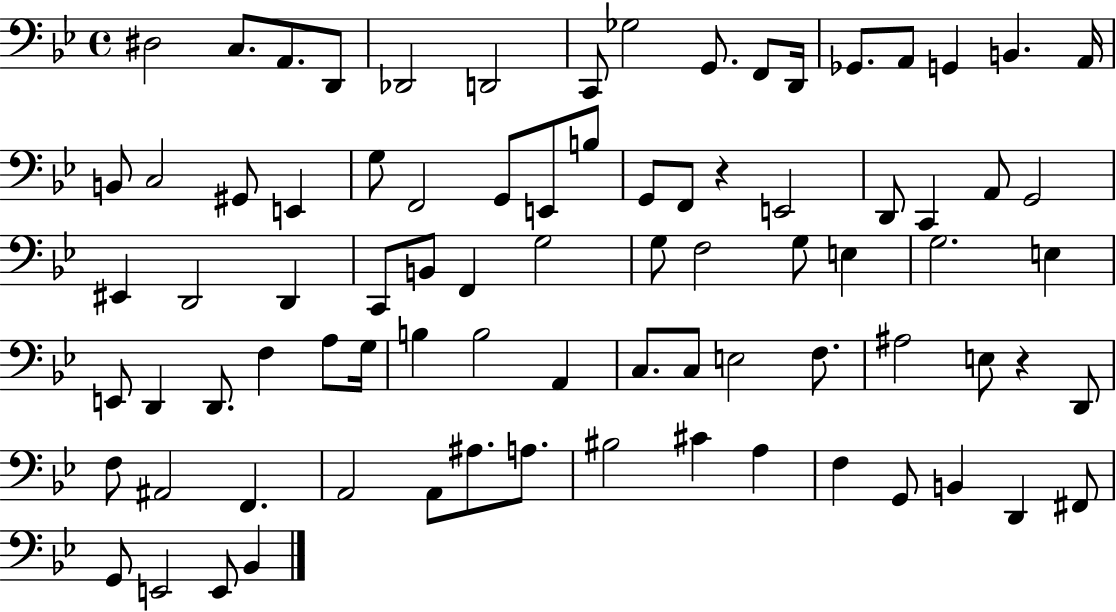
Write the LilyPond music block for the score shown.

{
  \clef bass
  \time 4/4
  \defaultTimeSignature
  \key bes \major
  dis2 c8. a,8. d,8 | des,2 d,2 | c,8 ges2 g,8. f,8 d,16 | ges,8. a,8 g,4 b,4. a,16 | \break b,8 c2 gis,8 e,4 | g8 f,2 g,8 e,8 b8 | g,8 f,8 r4 e,2 | d,8 c,4 a,8 g,2 | \break eis,4 d,2 d,4 | c,8 b,8 f,4 g2 | g8 f2 g8 e4 | g2. e4 | \break e,8 d,4 d,8. f4 a8 g16 | b4 b2 a,4 | c8. c8 e2 f8. | ais2 e8 r4 d,8 | \break f8 ais,2 f,4. | a,2 a,8 ais8. a8. | bis2 cis'4 a4 | f4 g,8 b,4 d,4 fis,8 | \break g,8 e,2 e,8 bes,4 | \bar "|."
}